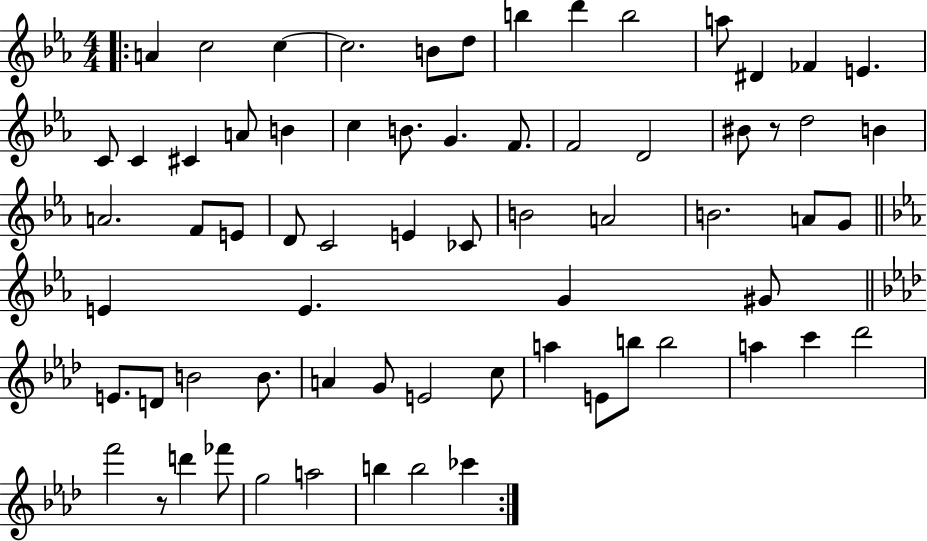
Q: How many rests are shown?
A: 2